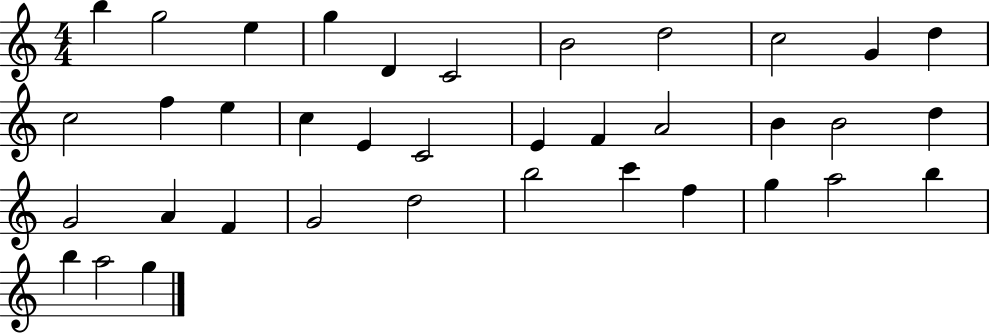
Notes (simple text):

B5/q G5/h E5/q G5/q D4/q C4/h B4/h D5/h C5/h G4/q D5/q C5/h F5/q E5/q C5/q E4/q C4/h E4/q F4/q A4/h B4/q B4/h D5/q G4/h A4/q F4/q G4/h D5/h B5/h C6/q F5/q G5/q A5/h B5/q B5/q A5/h G5/q